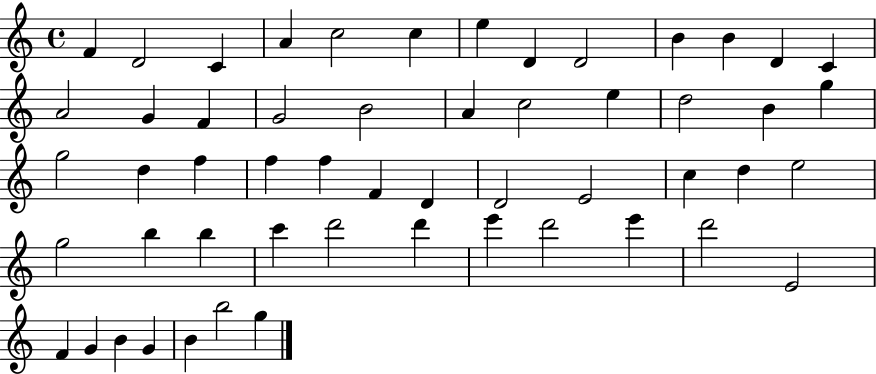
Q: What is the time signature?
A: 4/4